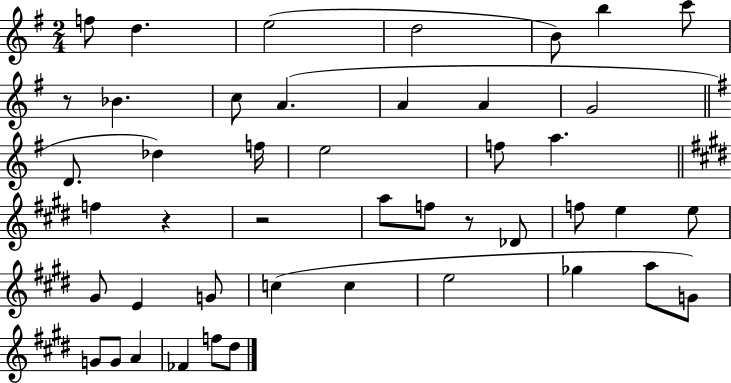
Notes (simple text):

F5/e D5/q. E5/h D5/h B4/e B5/q C6/e R/e Bb4/q. C5/e A4/q. A4/q A4/q G4/h D4/e. Db5/q F5/s E5/h F5/e A5/q. F5/q R/q R/h A5/e F5/e R/e Db4/e F5/e E5/q E5/e G#4/e E4/q G4/e C5/q C5/q E5/h Gb5/q A5/e G4/e G4/e G4/e A4/q Fb4/q F5/e D#5/e